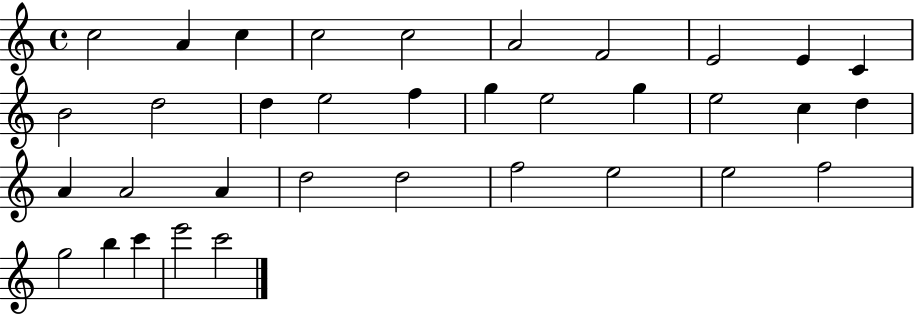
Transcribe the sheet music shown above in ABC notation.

X:1
T:
M:C
L:1/8
K:C
c4 A2 c2 | c4 c4 | A4 F4 | E4 E2 C2 |
B4 d4 | d2 e4 f2 | g2 e4 g2 | e4 c2 d2 |
A2 A4 A2 | d4 d4 | f4 e4 | e4 f4 |
g4 b2 c'2 | e'4 c'4 |]